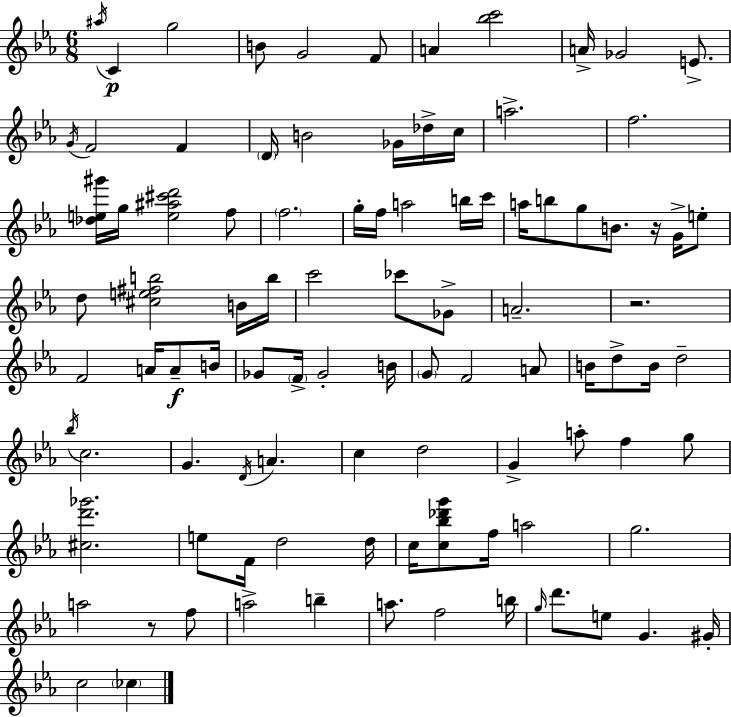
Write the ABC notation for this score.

X:1
T:
M:6/8
L:1/8
K:Cm
{/^a/2} !p!C2 g4 | =B G4 F | =A2 [bc']4 | !accent!=A/2 _G4 !accent!=E3/2 |
{/G/2} F4 F2 | D/2 =B4 _G/2 !accent!_d/2 c/2 | !accent!=a6 | f6 |
[_d=e^g']/2 =g/2 [=e^a^c'=d']4 f | f6 | .g/2 f/2 =a4 =b/2 c'/2 | =a/2 =b g =B3/2 z/2 !accent!G/2 .=e |
d [^c=e^f=b]4 =B/2 =b/2 | c'4 _c' !accent!_G | !tenuto!=A6 | z6 |
F4 =A/2 !f!!tenuto!=A =B/2 | _G !accent!F/2 ._G4 =B/2 | G F4 =A | =B/2 !accent!d =B/2 !tenuto!d4 |
{/b/2} c6 | G3 {/D/2} =A3 | c2 d4 | !accent!G2 .=a f2 g |
[^cd'_g']6 | =e F/2 d4 d/2 | c/2 [cb_d'g'] f/2 =a4 | g6 |
=a4 z f | !accent!=a4 !tenuto!=b2 | =a3/2 f4 =b/2 | {g/2} d'3/2 =e G3 .^G/2 |
c4 _c2 |]